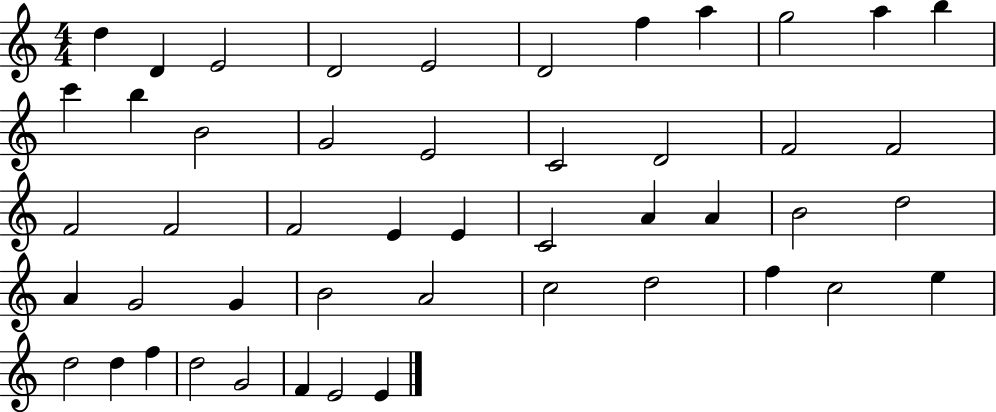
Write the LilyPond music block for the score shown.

{
  \clef treble
  \numericTimeSignature
  \time 4/4
  \key c \major
  d''4 d'4 e'2 | d'2 e'2 | d'2 f''4 a''4 | g''2 a''4 b''4 | \break c'''4 b''4 b'2 | g'2 e'2 | c'2 d'2 | f'2 f'2 | \break f'2 f'2 | f'2 e'4 e'4 | c'2 a'4 a'4 | b'2 d''2 | \break a'4 g'2 g'4 | b'2 a'2 | c''2 d''2 | f''4 c''2 e''4 | \break d''2 d''4 f''4 | d''2 g'2 | f'4 e'2 e'4 | \bar "|."
}